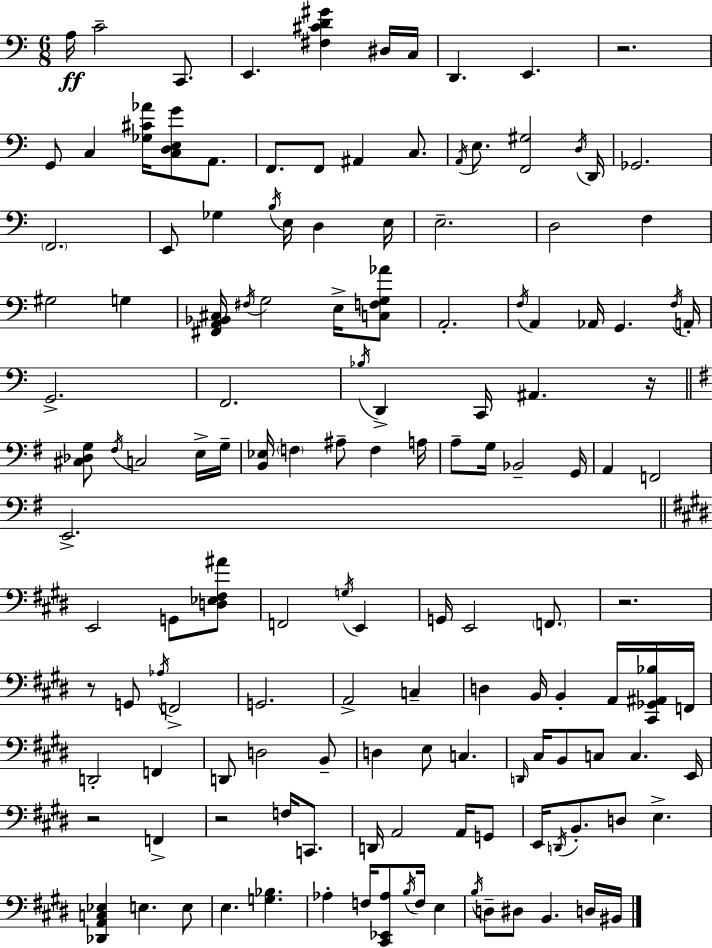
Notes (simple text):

A3/s C4/h C2/e. E2/q. [F#3,C#4,D4,G#4]/q D#3/s C3/s D2/q. E2/q. R/h. G2/e C3/q [Gb3,C#4,Ab4]/s [C3,D3,E3,G4]/e A2/e. F2/e. F2/e A#2/q C3/e. {A2/s} E3/e. [F2,G#3]/h {D3/s} D2/s Gb2/h. F2/h. E2/e Gb3/q {B3/s} E3/s D3/q E3/s E3/h. D3/h F3/q G#3/h G3/q [F#2,A2,Bb2,C#3]/s {F#3/s} G3/h E3/s [C3,F3,G3,Ab4]/e A2/h. {F3/s} A2/q Ab2/s G2/q. {F3/s} A2/s G2/h. F2/h. {Bb3/s} D2/q C2/s A#2/q. R/s [C#3,Db3,G3]/e {F#3/s} C3/h E3/s G3/s [B2,Eb3]/s F3/q A#3/e F3/q A3/s A3/e G3/s Bb2/h G2/s A2/q F2/h E2/h. E2/h G2/e [D3,Eb3,F#3,A#4]/e F2/h {G3/s} E2/q G2/s E2/h F2/e. R/h. R/e G2/e {Ab3/s} F2/h G2/h. A2/h C3/q D3/q B2/s B2/q A2/s [C#2,Gb2,A#2,Bb3]/s F2/s D2/h F2/q D2/e D3/h B2/e D3/q E3/e C3/q. {D2/s} C#3/s B2/e C3/e C3/q. E2/s R/h F2/q R/h F3/s C2/e. D2/s A2/h A2/s G2/e E2/s {D2/s} B2/e. D3/e E3/q. [Db2,A2,C3,Eb3]/q E3/q. E3/e E3/q. [G3,Bb3]/q. Ab3/q F3/s [C#2,Eb2,Ab3]/e {B3/s} F3/s E3/q {B3/s} D3/e D#3/e B2/q. D3/s B#2/s